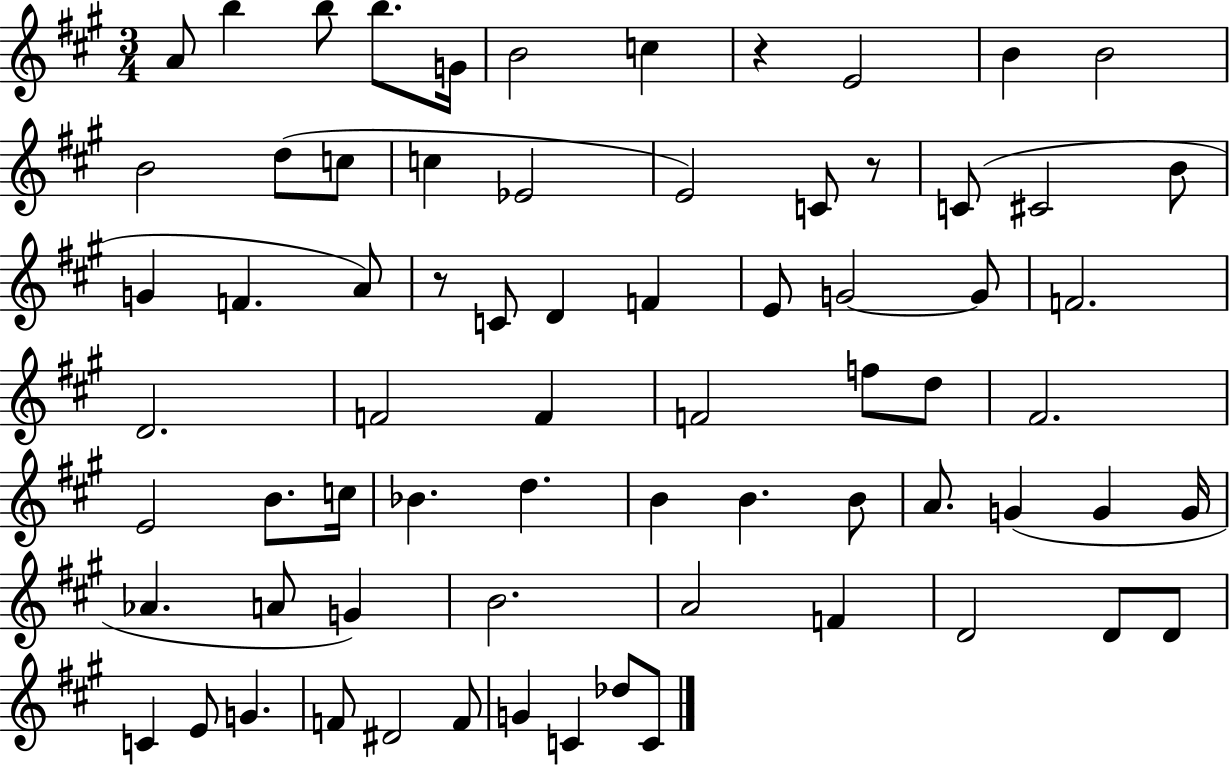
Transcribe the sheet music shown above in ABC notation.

X:1
T:
M:3/4
L:1/8
K:A
A b2 b b3/2 =G/2 | B4 =c2 | z2 E4 | B2 B4 |
B4 (d =c | =c2 _E4 | E4) =C z | (=C ^C4 B |
=G2 =F3 A) | z =C D2 =F2 | E =G4- =G | =F6 |
D6 | =F4 =F2 | =F4 =f d | F6 |
E4 B3/2 =c/2 | _B3 d3 | B2 B3 B | A3/2 (=G2 =G2 =G/2 |
_A3 =A =G2) | B6 | A4 =F2 | D4 D D |
=C2 E =G3 | =F ^D4 =F | =G2 =C2 _d =C |]